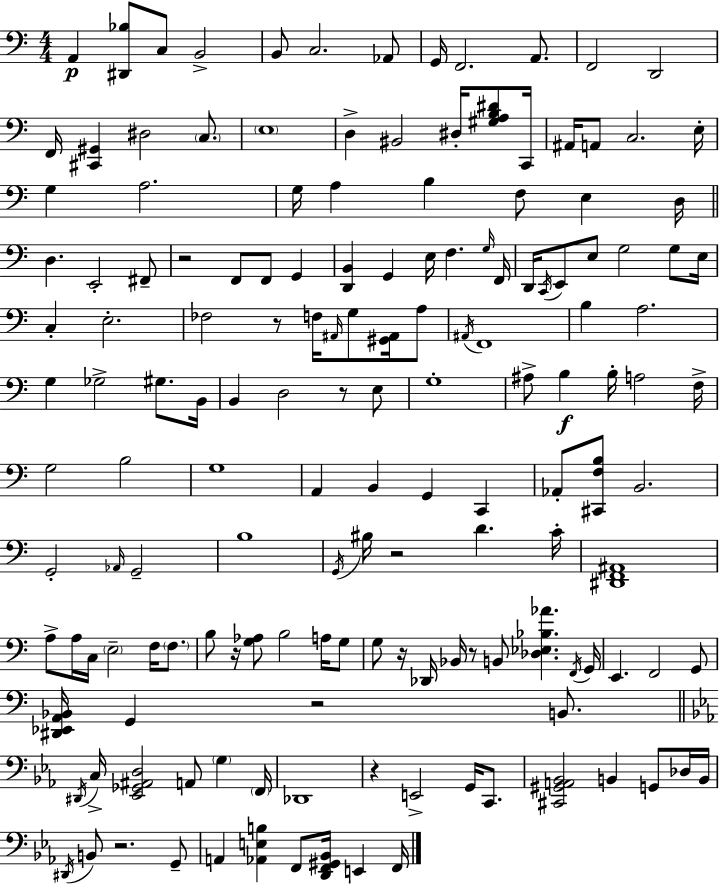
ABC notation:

X:1
T:
M:4/4
L:1/8
K:Am clef=bass
!p!A,,2 [^D,,_B,] C, !accent!=B,,4 | B,, C,6 _A,, | G,,/2 F,,6 A,,3/2 | F,,4 D,,4 |
F,,/2 [^C,,^G,,]2 ^D,4 =C,3/2 | E,8 | !accent!D,2 ^B,,4 .^D,/2 [^G,A,=B,^D] C,,/2 | ^A,,/2 =A,, C,6 .E,/2 |
G,2 A,6 | G,/2 A,2 B,2 F, E,2 D,/2 ||
K:Am clef=bass
D,3 .E,,4 !tenuto!^F,, | z4 F,, F,, G,,2 | [D,,B,,]2 G,,2 E,/2 F,3 {G,/2} F,,/2 | D,,/2 {/C,,/2} E,, E, G,4 G, E,/2 |
.C,2 .E,6 | _F,4 z =F,/2 {^A,,/2} G, [^G,,^A,,]/2 =A, | {/^A,,/2} F,,8 | B,2 A,6 |
G,2 !accent!_G,4 ^G,3/2 B,,/2 | B,,2 D,4 z E, | .G,8 | !accent!^A, !f!B,2 .B,/2 =A,4 !accent!F,/2 |
G,4 B,4 | G,8 | A,,2 B,,2 G,,2 C,,2 | ._A,, [^C,,F,B,] B,,6 |
.G,,4 {_A,,/2} !tenuto!G,,4 | B,8 | {/G,,/2} ^B,/2 z4 D3 .C/2 | [^D,,F,,^A,,]8 |
!accent!A, A,/2 C,/2 !tenuto!E,4 F,/2 F,3/2 | B, z/2 [G,_A,] B,4 =A,/2 G, | G, z/2 _D,,/2 _B,,/2 z =B,, [_D,_E,_B,_A]3 {/F,,/2} G,,/2 | E,,3 F,,4 G,, |
[^D,,_E,,A,,_B,,]/2 G,,2 z4 =B,,3/2 ||
K:Cm clef=bass
{/^D,,/2} !accent!C,/2 [E,,_G,,^A,,=D,]4 =A,, =G,2 F,,/2 | _D,,8 | z2 !accent!=E,,4 G,,/2 C,,3/2 | [^C,,^G,,=A,,B,,]4 =B,,2 =G,, _D,/2 =B,,/2 |
{/^D,,/2} =B,, z6 !tenuto!G,, | =A,,2 [_A,,=E,=B,]2 F,, [D,,F,,^G,,_B,,]/2 =E,,2 F,,/2 |]